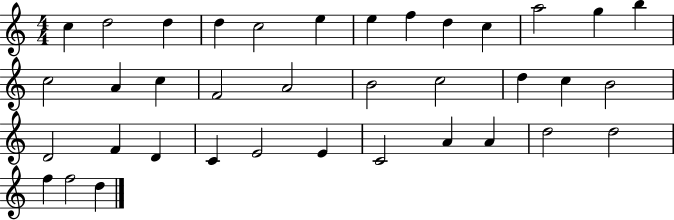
C5/q D5/h D5/q D5/q C5/h E5/q E5/q F5/q D5/q C5/q A5/h G5/q B5/q C5/h A4/q C5/q F4/h A4/h B4/h C5/h D5/q C5/q B4/h D4/h F4/q D4/q C4/q E4/h E4/q C4/h A4/q A4/q D5/h D5/h F5/q F5/h D5/q